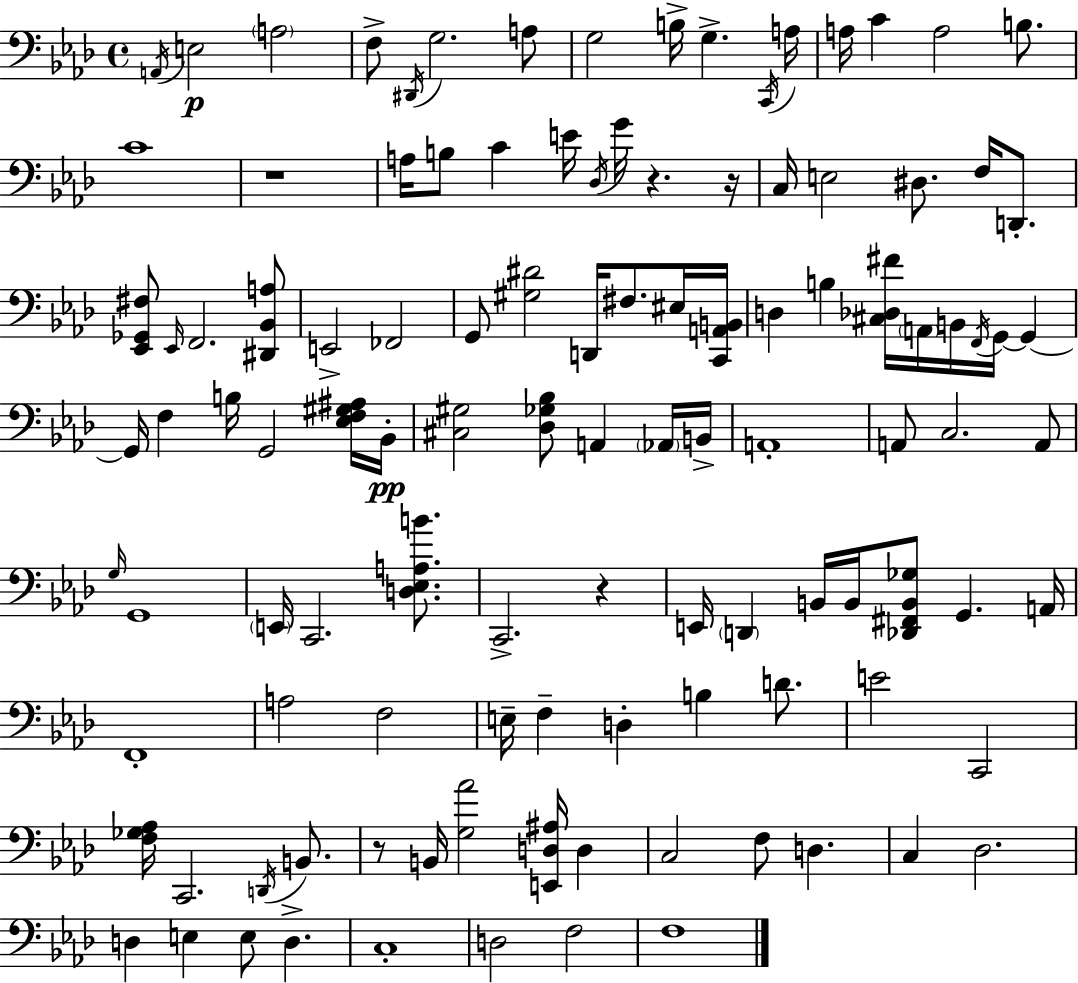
{A2/s} E3/h A3/h F3/e {D#2/s} G3/h. A3/e G3/h B3/s G3/q. {C2/s} A3/s A3/s C4/q A3/h B3/e. C4/w R/w A3/s B3/e C4/q E4/s {Db3/s} G4/s R/q. R/s C3/s E3/h D#3/e. F3/s D2/e. [Eb2,Gb2,F#3]/e {Eb2/s} F2/h. [D#2,Bb2,A3]/e E2/h Fb2/h G2/e [G#3,D#4]/h D2/s F#3/e. E#3/s [C2,A2,B2]/s D3/q B3/q [C#3,Db3,F#4]/s A2/s B2/s {F2/s} G2/s G2/q G2/s F3/q B3/s G2/h [Eb3,F3,G#3,A#3]/s Bb2/s [C#3,G#3]/h [Db3,Gb3,Bb3]/e A2/q Ab2/s B2/s A2/w A2/e C3/h. A2/e {G3/s} G2/w E2/s C2/h. [D3,Eb3,A3,B4]/e. C2/h. R/q E2/s D2/q B2/s B2/s [Db2,F#2,B2,Gb3]/e G2/q. A2/s F2/w A3/h F3/h E3/s F3/q D3/q B3/q D4/e. E4/h C2/h [F3,Gb3,Ab3]/s C2/h. {D2/s} B2/e. R/e B2/s [G3,Ab4]/h [E2,D3,A#3]/s D3/q C3/h F3/e D3/q. C3/q Db3/h. D3/q E3/q E3/e D3/q. C3/w D3/h F3/h F3/w